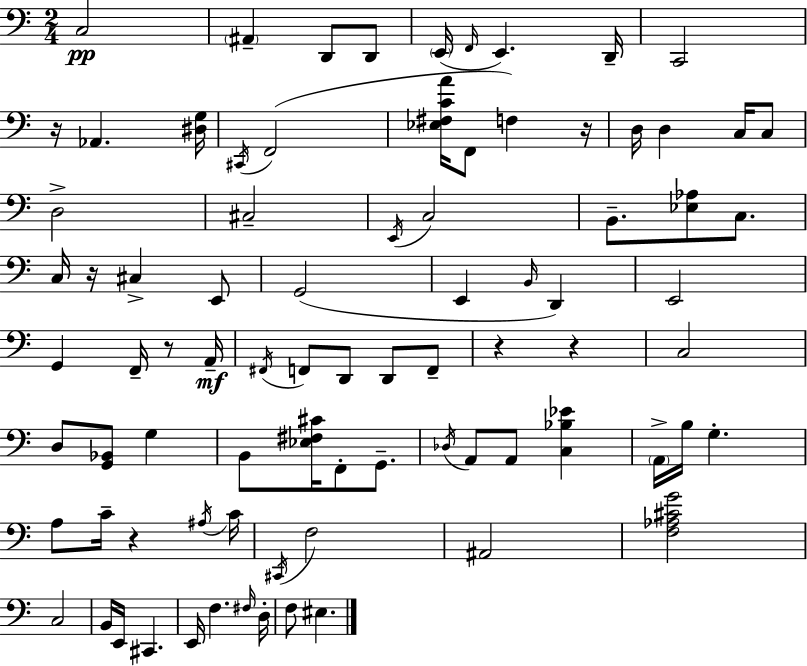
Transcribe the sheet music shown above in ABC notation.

X:1
T:
M:2/4
L:1/8
K:C clef=bass
!pp!C,4 | !tenuto!^A,,2 D,, D,, | (E,,/2 {F,,/2} E,,3) !tenuto!D,,/2 | C,,4 |
z/2 _A,,3 [^D,G,]/2 | {/^C,,/2} (F,,4 | [_E,^F,CA]/2 =F,, =F,2) z/2 | D,/2 D,2 C,/2 C, |
!accent!D,4 | !tenuto!^C,4 | {/E,,/2} C,4 | !tenuto!B,,3/2 [_E,_A,] C,3/2 |
C,/2 z/2 !accent!^C,2 E,, | (G,,4 | E,,2 {B,,/2} D,,2) | E,,4 |
G,,2 !tenuto!F,,/2 z !mf!!tenuto!A,,/2 | {/^F,,/2} =F,, D,, D,, !tenuto!=F,, | z2 z2 | C,4 |
D, [G,,_B,,] G,2 | B,, [_E,^F,^C]/2 .=F,, !tenuto!G,,3/2 | {/_D,/2} A,, A,, [C,_B,_E]2 | !accent!A,,/2 B,/2 .G,3 |
A, !tenuto!C/2 z2 {/^A,/2} C/2 | {/^C,,/2} F,4 | ^A,,4 | [F,_A,^CG]4 |
C,4 | B,,/2 E,,/2 ^C,,3 | E,,/2 F,3 {^F,/2} .D,/2 | F, ^E,3 |]